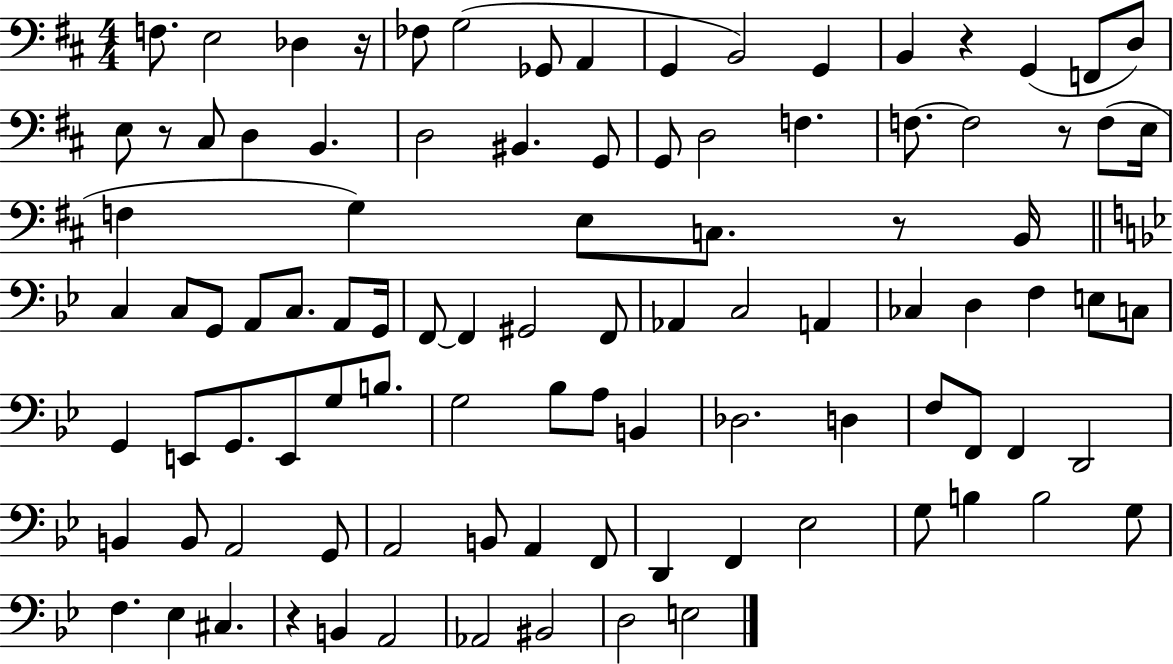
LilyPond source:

{
  \clef bass
  \numericTimeSignature
  \time 4/4
  \key d \major
  f8. e2 des4 r16 | fes8 g2( ges,8 a,4 | g,4 b,2) g,4 | b,4 r4 g,4( f,8 d8) | \break e8 r8 cis8 d4 b,4. | d2 bis,4. g,8 | g,8 d2 f4. | f8.~ f2 r8 f8( e16 | \break f4 g4) e8 c8. r8 b,16 | \bar "||" \break \key bes \major c4 c8 g,8 a,8 c8. a,8 g,16 | f,8~ f,4 gis,2 f,8 | aes,4 c2 a,4 | ces4 d4 f4 e8 c8 | \break g,4 e,8 g,8. e,8 g8 b8. | g2 bes8 a8 b,4 | des2. d4 | f8 f,8 f,4 d,2 | \break b,4 b,8 a,2 g,8 | a,2 b,8 a,4 f,8 | d,4 f,4 ees2 | g8 b4 b2 g8 | \break f4. ees4 cis4. | r4 b,4 a,2 | aes,2 bis,2 | d2 e2 | \break \bar "|."
}